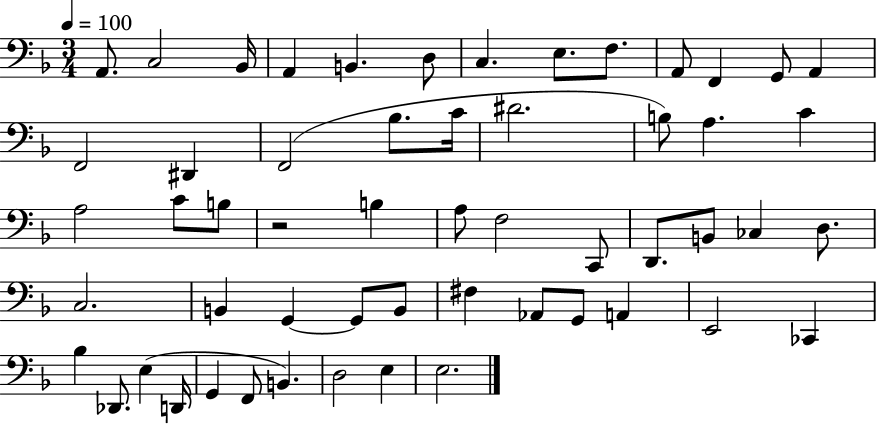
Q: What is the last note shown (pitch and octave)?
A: E3